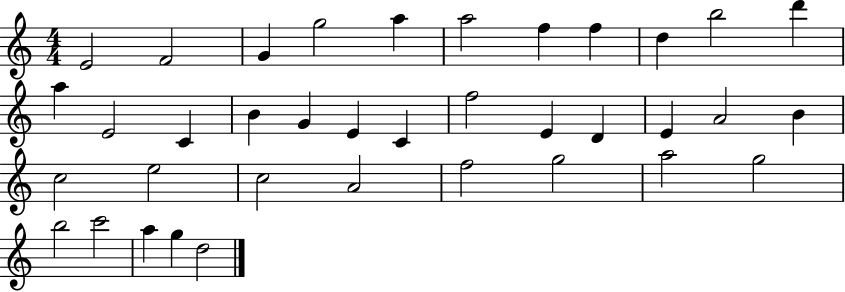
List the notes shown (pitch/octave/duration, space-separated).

E4/h F4/h G4/q G5/h A5/q A5/h F5/q F5/q D5/q B5/h D6/q A5/q E4/h C4/q B4/q G4/q E4/q C4/q F5/h E4/q D4/q E4/q A4/h B4/q C5/h E5/h C5/h A4/h F5/h G5/h A5/h G5/h B5/h C6/h A5/q G5/q D5/h